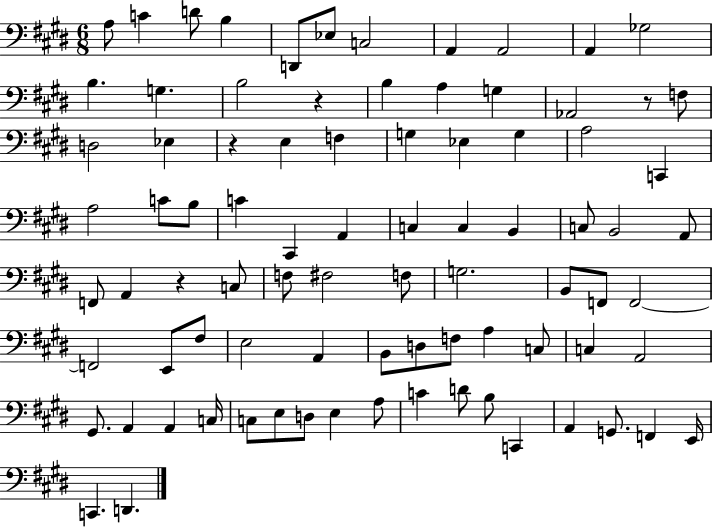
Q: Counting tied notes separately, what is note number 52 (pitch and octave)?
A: E2